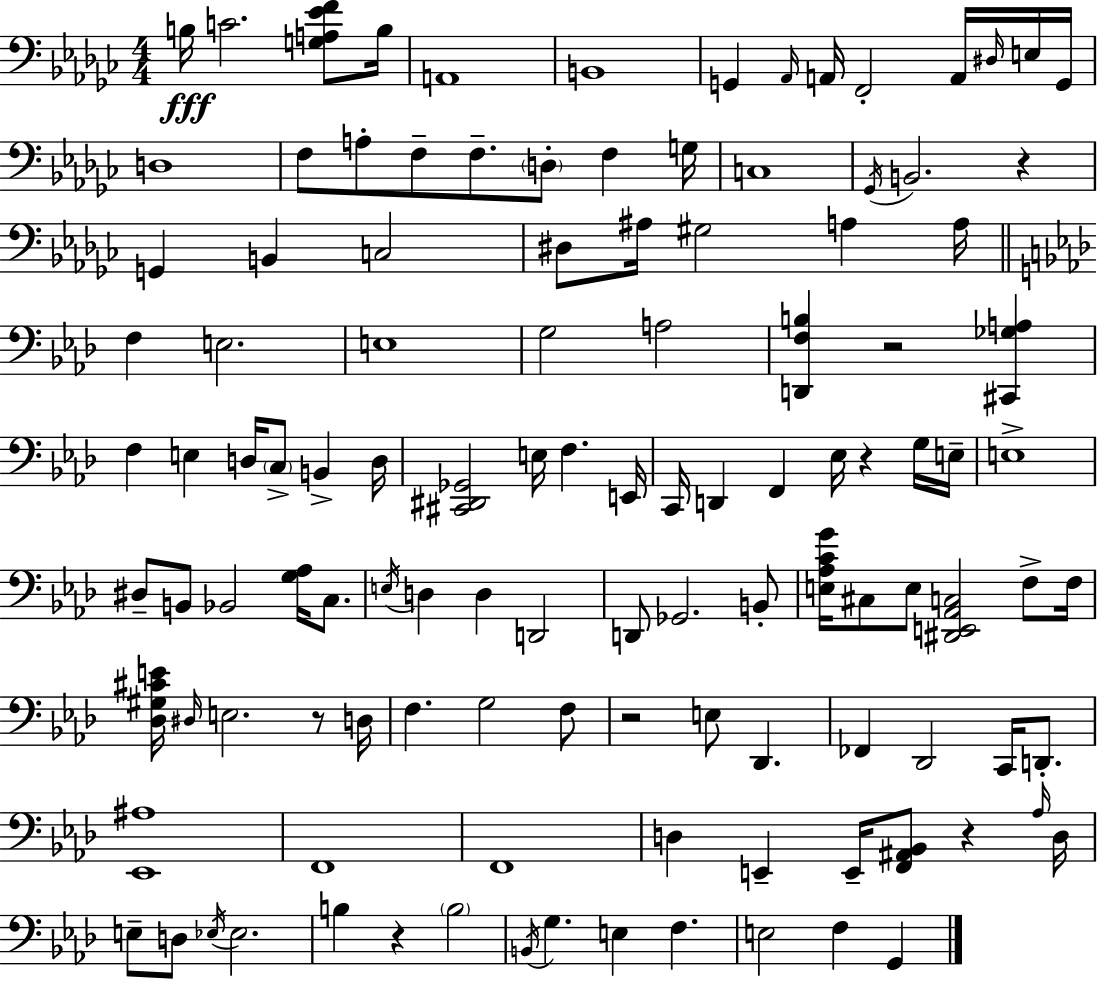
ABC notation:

X:1
T:
M:4/4
L:1/8
K:Ebm clef=bass
!fff!=B,/2 =C6 [=G,=A,EF] =B,/2 | =A,,8 | =B,,8 | =G,,2 {A,,/2} =A,,/2 .F,,4 =A,,/2 {^D,/2} =E,/2 =G,,/2 |
=D,8 | F, .=A, !tenuto!F, !tenuto!F,3/2 .=D, F,2 =G,/2 | =C,8 | {/G,,/2} =B,,6 z2 |
=G,,2 =B,,2 =C,4 | ^D, ^A,/2 ^G,4 =A,2 =A,/2 ||
K:Fm clef=bass
F,2 =E,6 | =E,8 | G,4 =A,4 | [=D,,F,=B,]2 z4 [^C,,_G,=A,]2 |
F,2 =E,2 =D,/2 !accent!C, !accent!=B,,2 =D,/2 | [^C,,^D,,_G,,]4 =E,/2 F,3 =E,,/2 | C,,/2 =D,,2 F,,2 E,/2 z2 G,/2 !tenuto!=E,/2 | !accent!=E,8 |
!tenuto!^D, =B,, _B,,4 [G,A,]/2 C,3/2 | {/=E,/2} =D,2 =D,2 =D,,4 | =D,, _G,,6 .=B,, | [=E,A,CG]/2 ^C, =E, [^D,,=E,,A,,=C,]4 !accent!F, F,/2 |
[D,^G,^C=E]/2 {^D,/2} =E,6 z =D,/2 | F,3 G,4 F, | z4 =E, D,,3 | _F,,2 D,,4 C,,/2 .=D,,3/2 |
[E,,^A,]8 | F,,8 | F,,8 | =D,2 !tenuto!=E,,2 !tenuto!=E,,/2 [F,,^A,,B,,] z2 {_A,/2} =D,/2 |
!tenuto!=E, =D, {/_E,/2} _E,6 | =B,2 z2 =B,4 | {/=B,,/2} G,3 =E,2 F,3 | =E,4 F,2 G,,2 |]